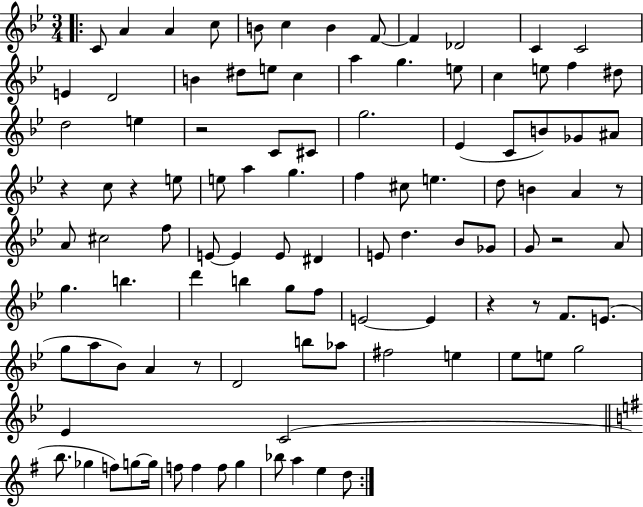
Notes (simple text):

C4/e A4/q A4/q C5/e B4/e C5/q B4/q F4/e F4/q Db4/h C4/q C4/h E4/q D4/h B4/q D#5/e E5/e C5/q A5/q G5/q. E5/e C5/q E5/e F5/q D#5/e D5/h E5/q R/h C4/e C#4/e G5/h. Eb4/q C4/e B4/e Gb4/e A#4/e R/q C5/e R/q E5/e E5/e A5/q G5/q. F5/q C#5/e E5/q. D5/e B4/q A4/q R/e A4/e C#5/h F5/e E4/e E4/q E4/e D#4/q E4/e D5/q. Bb4/e Gb4/e G4/e R/h A4/e G5/q. B5/q. D6/q B5/q G5/e F5/e E4/h E4/q R/q R/e F4/e. E4/e. G5/e A5/e Bb4/e A4/q R/e D4/h B5/e Ab5/e F#5/h E5/q Eb5/e E5/e G5/h Eb4/q C4/h B5/e. Gb5/q F5/e G5/e G5/s F5/e F5/q F5/e G5/q Bb5/e A5/q E5/q D5/e